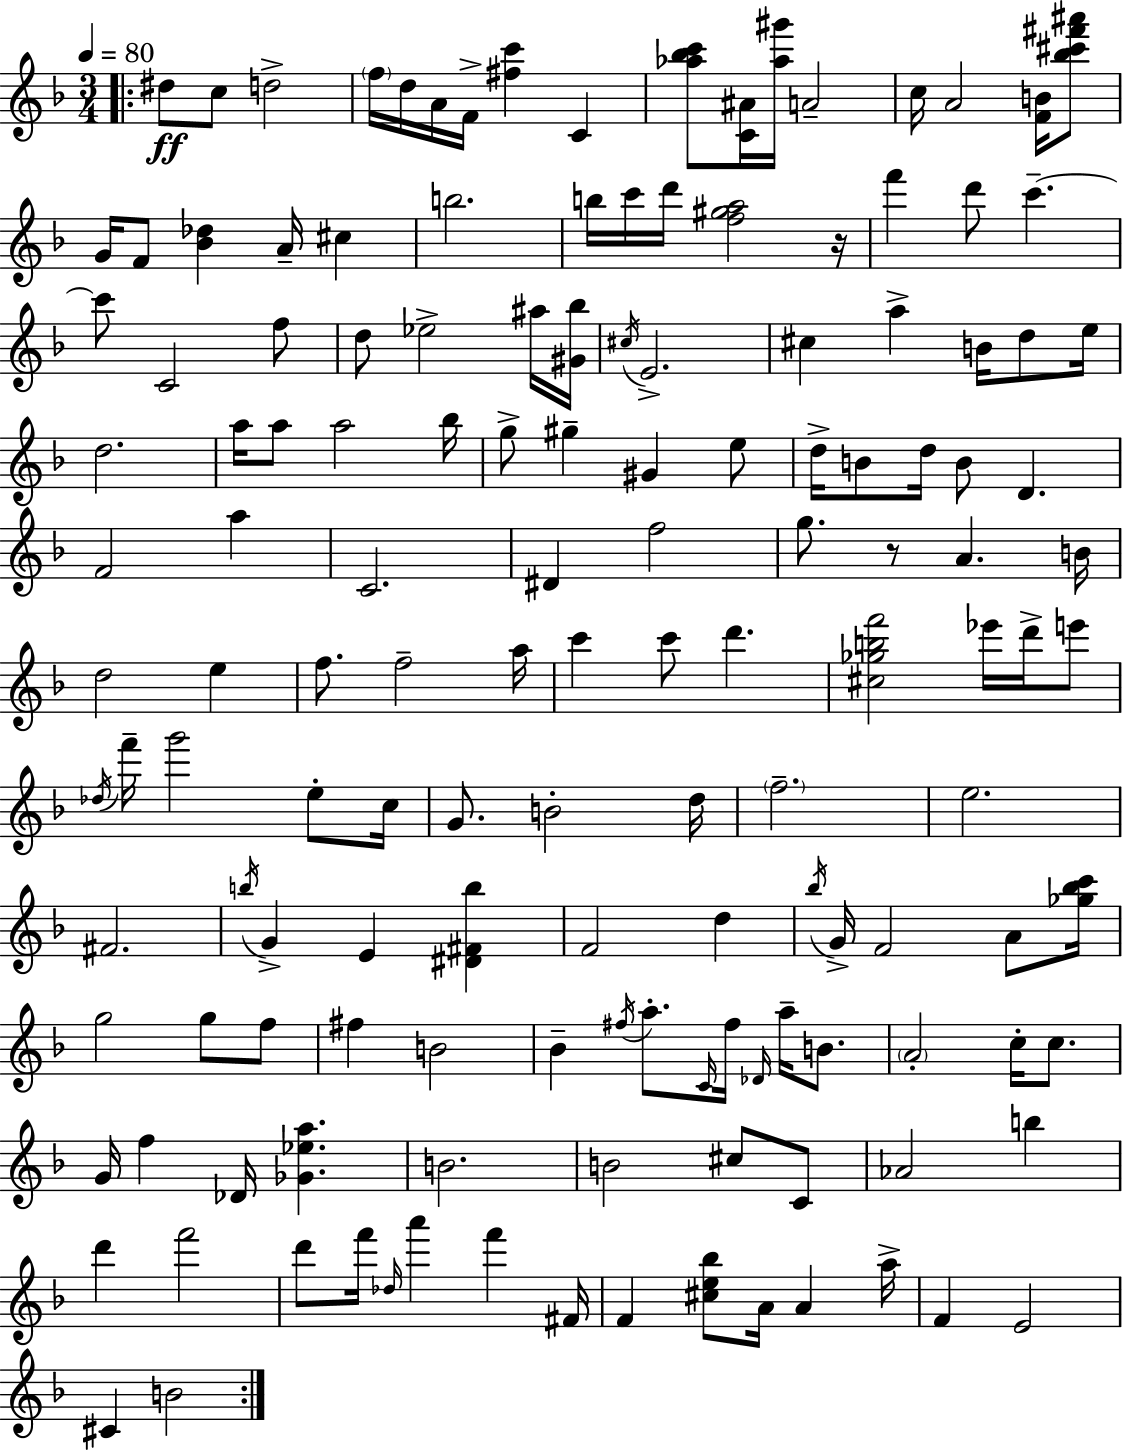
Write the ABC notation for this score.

X:1
T:
M:3/4
L:1/8
Q:1/4=80
K:Dm
|: !ff!^d c !accent!=d4 | f/2 d/2 A/2 !accent!F/2 [^fc']2 C2 | [_abc'] [C^A]/2 [_a^g']/2 !tenuto!=A4 | c/2 A4 [F=B]/2 [_b^c'^f'^a'] |
G/2 F [B_d]2 !tenuto!A/2 ^c2 | =b6 | =b/2 c'/2 d'/2 [f^ga]4 z/2 | f'2 d' !tenuto!c'3- |
c' C4 f | d !accent!_e4 ^a/2 [^Gb]/2 | {/^c/2} !accent!E6 | ^c2 !accent!a2 =B/2 d e/2 |
d6 | a/2 a a4 b/2 | !accent!g !tenuto!^g2 ^G2 e | !accent!d/2 =B d/2 =B D3 |
F4 a2 | C6 | ^D2 f4 | g3/2 z A3 =B/2 |
d4 e2 | f3/2 !tenuto!f4 a/2 | c'2 c' d'3 | [^c_g=bf']4 _e'/2 !accent!d'/2 =e' |
{/_d/2} !tenuto!f'/2 g'4 .e c/2 | G3/2 .=B4 d/2 | !tenuto!f6 | e6 |
^F6 | {/=b/2} !accent!G2 E2 [^D^F=b]2 | F4 d2 | {/b/2} !accent!G/2 F4 A [_gbc']/2 |
g4 g f | ^f2 =B4 | !tenuto!B2 {/^f/2} .a3/2 {C/2} ^f/2 {_D/2} !tenuto!a/2 =B3/2 | .A4 .c/2 c3/2 |
G/2 f2 _D/2 [_G_ea]3 | =B6 | =B4 ^c =C | _A4 =b2 |
d'2 f'4 | d' f'/2 {_d/2} a'2 f'2 ^F/2 | F2 [^ceb] A/2 A2 !accent!a/2 | F2 E4 |
^C2 =B4 :|